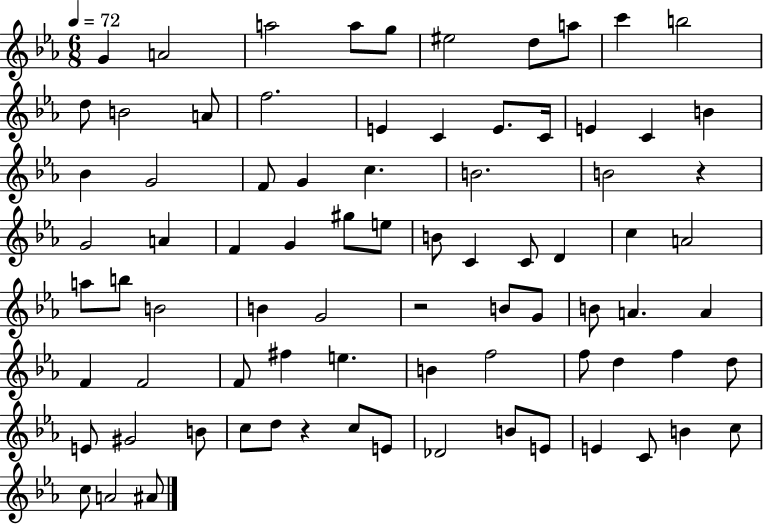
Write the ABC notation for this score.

X:1
T:
M:6/8
L:1/8
Q:1/4=72
K:Eb
G2 =A4 | =a4 =a g | ^e4 d =a | c'2 =b4 |
d =B4 =A | f6 | =E2 C2 =E3/2 C/2 | =E2 C2 =B2 |
B2 G4 | F G2 c3 | =B6 | =B4 z2 |
G4 =A2 | F2 G2 ^g =e | =B C2 C D2 | c2 =A4 |
=a =b =B4 | =B2 G4 | z4 =B G | =B =A3 =A2 |
F2 F4 | F ^f2 =e3 | =B2 f4 | f d2 f2 d |
=E ^G4 =B | c d z2 c =E | _D4 =B =E | =E2 C =B2 c |
c =A4 ^A |]